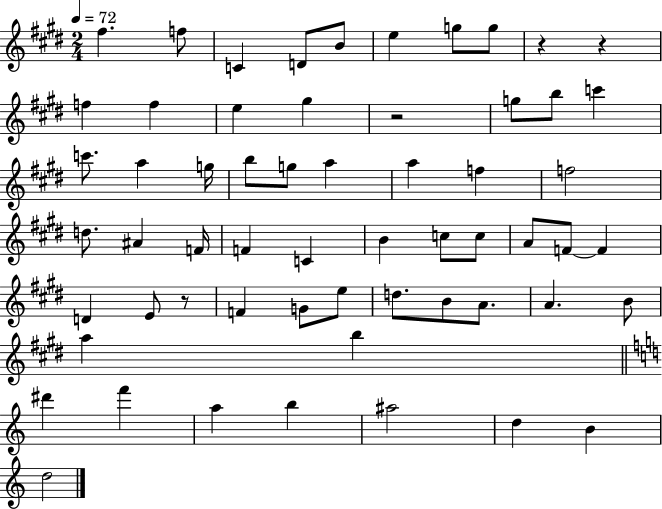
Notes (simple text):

F#5/q. F5/e C4/q D4/e B4/e E5/q G5/e G5/e R/q R/q F5/q F5/q E5/q G#5/q R/h G5/e B5/e C6/q C6/e. A5/q G5/s B5/e G5/e A5/q A5/q F5/q F5/h D5/e. A#4/q F4/s F4/q C4/q B4/q C5/e C5/e A4/e F4/e F4/q D4/q E4/e R/e F4/q G4/e E5/e D5/e. B4/e A4/e. A4/q. B4/e A5/q B5/q D#6/q F6/q A5/q B5/q A#5/h D5/q B4/q D5/h